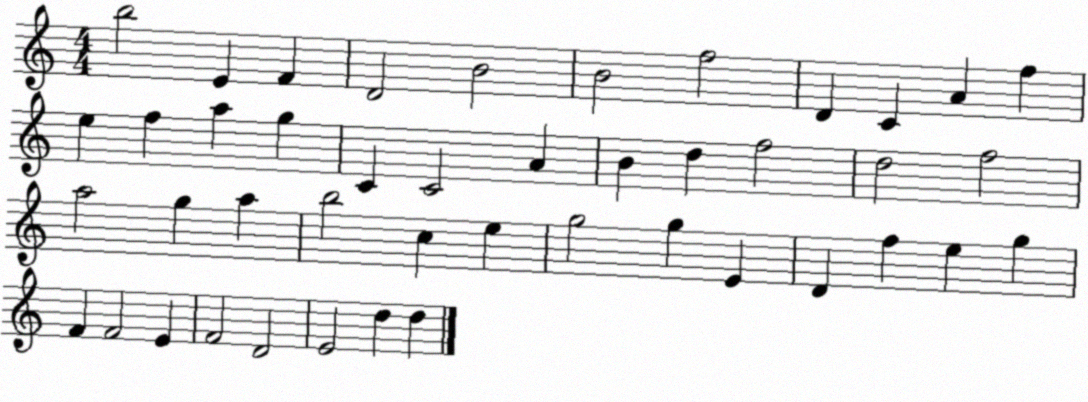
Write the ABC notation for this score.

X:1
T:
M:4/4
L:1/8
K:C
b4 E2 F2 | D4 B4 | B4 f4 | D2 C2 A2 f2 |
e2 f2 a2 g2 | C2 C4 A2 | B2 d2 f4 | d4 f4 |
a4 g2 a2 | b4 c2 e2 | g4 g2 E2 | D2 f2 e2 g2 |
F2 F4 E2 | F4 D4 | E4 d2 d2 |]